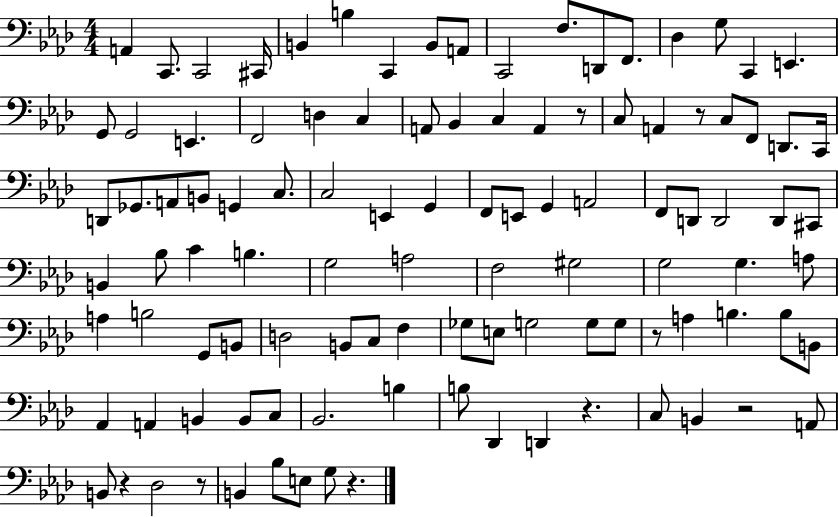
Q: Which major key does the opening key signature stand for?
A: Ab major